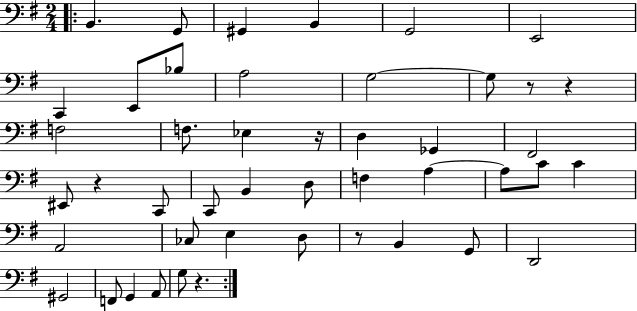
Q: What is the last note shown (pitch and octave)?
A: G3